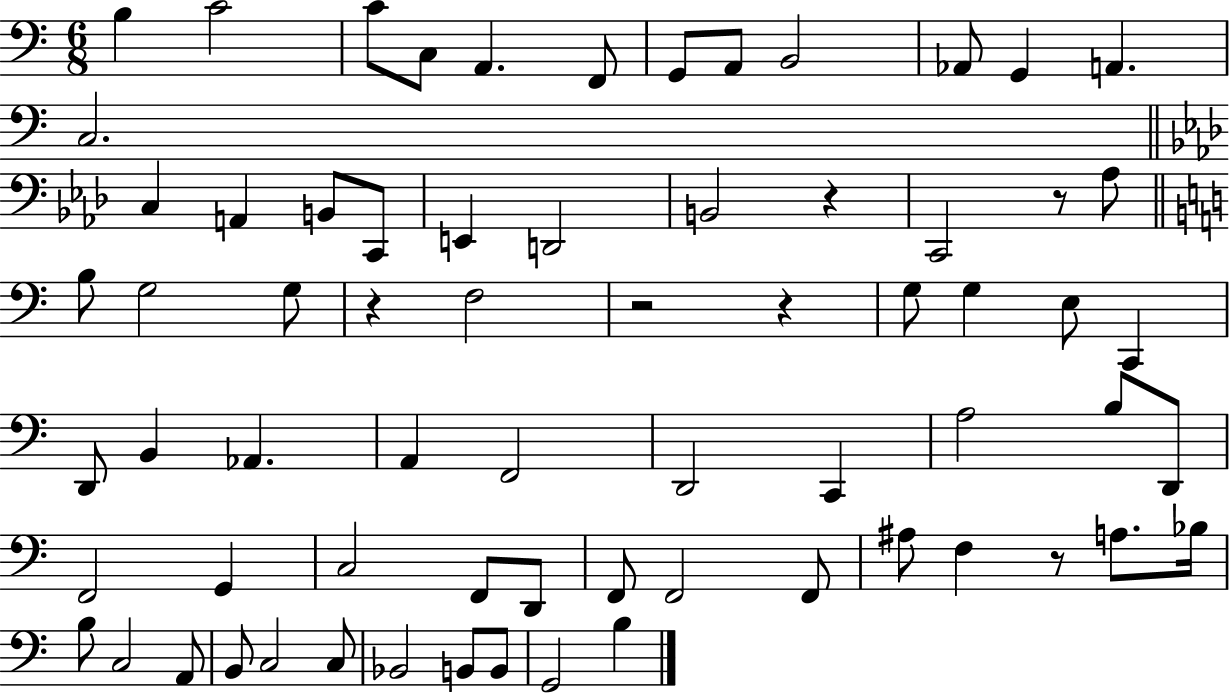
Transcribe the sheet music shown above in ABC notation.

X:1
T:
M:6/8
L:1/8
K:C clef=bass
B,2 C4 | C C, A,,3 F,, | G,, A,, B,,4 | _A,, G,,2 =A,,3 |
C,6 ||
K:Ab clef=bass
C,2 =A,,2 =B,, C,, | =E,,2 =D,,4 | =B,,4 z2 | C,,4 z A, ||
K:C clef=bass
B, G,4 G, | z2 F,4 | z4 z2 | G, G,2 E, C,,2 |
D,, B,,2 _A,,3 | A,,2 F,,4 | D,,4 C,,2 | A,4 B, D,, |
F,,4 G,,2 | C,4 F,, D,, | F,, F,,4 F,, | ^A, F,2 z =A,3/2 _B,/2 |
B, C,4 A,, | B,, C,4 C, | _B,,4 =B,, =B,, | G,,4 B,2 |]